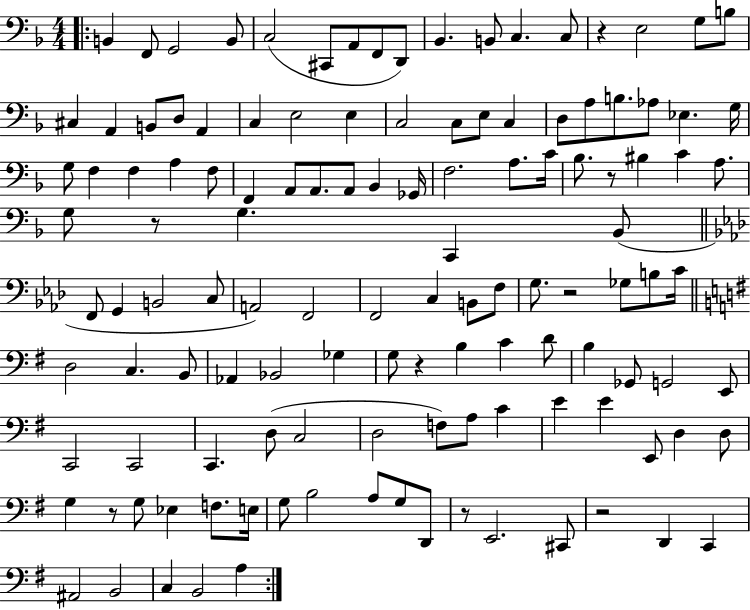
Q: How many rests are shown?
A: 8